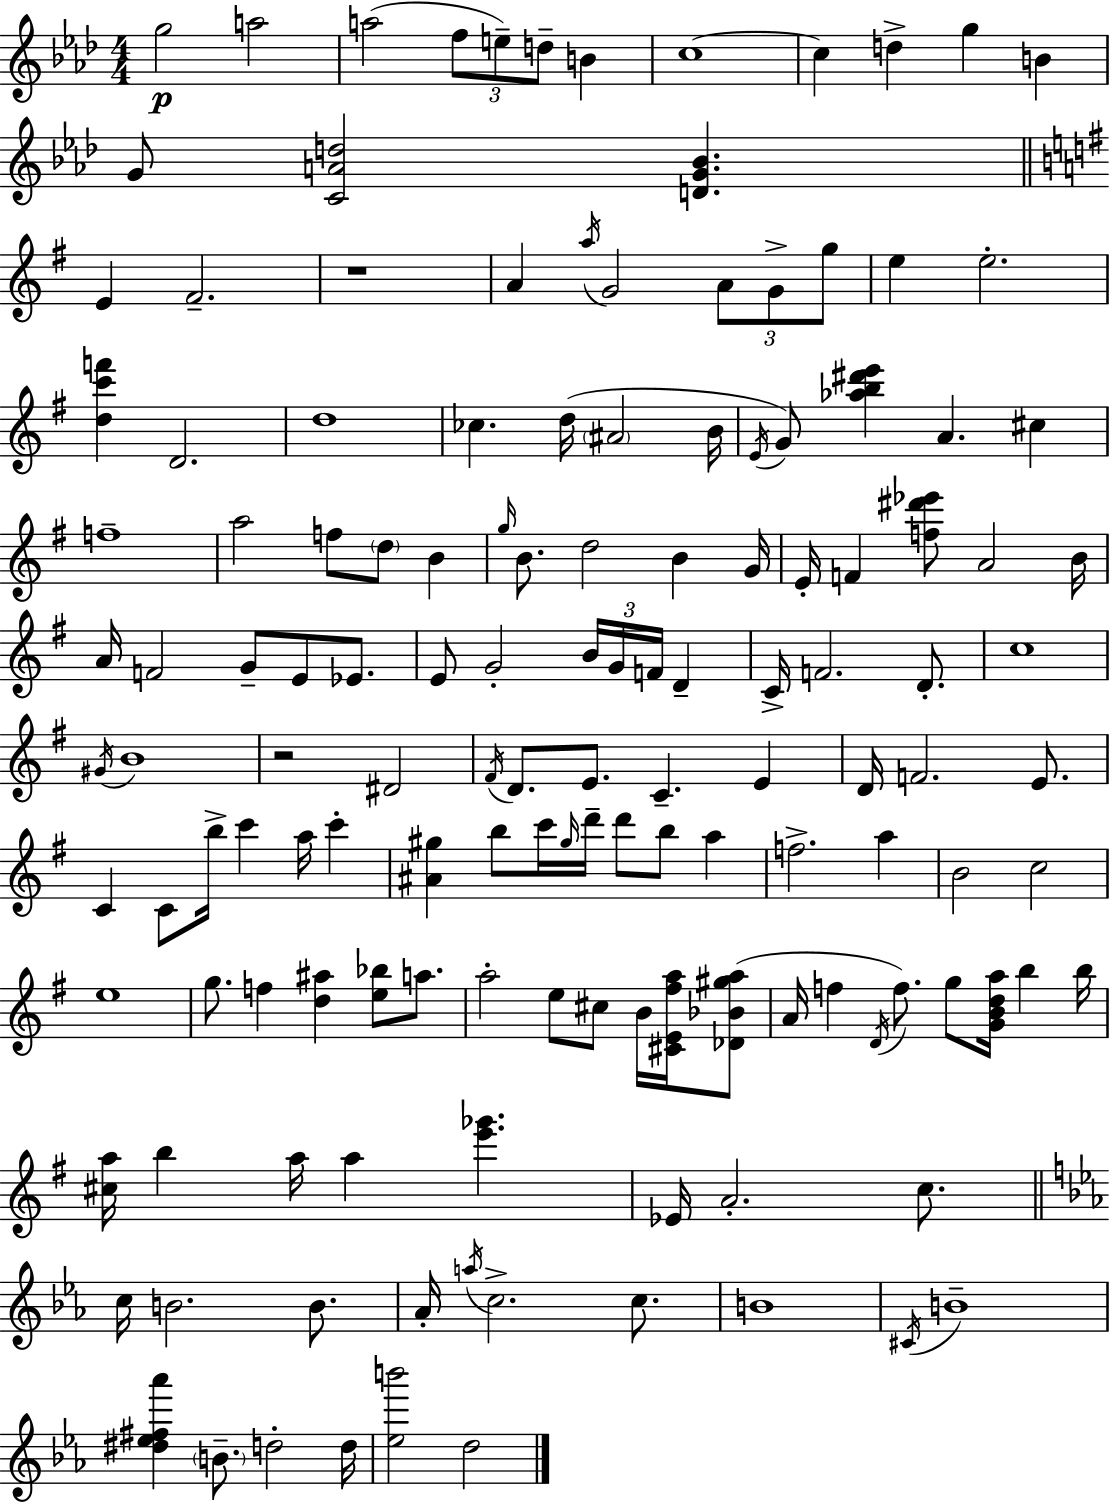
{
  \clef treble
  \numericTimeSignature
  \time 4/4
  \key f \minor
  g''2\p a''2 | a''2( \tuplet 3/2 { f''8 e''8--) d''8-- } b'4 | c''1~ | c''4 d''4-> g''4 b'4 | \break g'8 <c' a' d''>2 <d' g' bes'>4. | \bar "||" \break \key g \major e'4 fis'2.-- | r1 | a'4 \acciaccatura { a''16 } g'2 \tuplet 3/2 { a'8 g'8-> g''8 } | e''4 e''2.-. | \break <d'' c''' f'''>4 d'2. | d''1 | ces''4. d''16( \parenthesize ais'2 b'16 | \acciaccatura { e'16 }) g'8 <aes'' b'' dis''' e'''>4 a'4. cis''4 | \break f''1-- | a''2 f''8 \parenthesize d''8 b'4 | \grace { g''16 } b'8. d''2 b'4 g'16 | e'16-. f'4 <f'' dis''' ees'''>8 a'2 b'16 | \break a'16 f'2 g'8-- e'8 ees'8. | e'8 g'2-. \tuplet 3/2 { b'16 g'16 f'16 } d'4-- | c'16-> f'2. d'8.-. | c''1 | \break \acciaccatura { gis'16 } b'1 | r2 dis'2 | \acciaccatura { fis'16 } d'8. e'8. c'4.-- e'4 | d'16 f'2. e'8. | \break c'4 c'8 b''16-> c'''4 a''16 c'''4-. | <ais' gis''>4 b''8 c'''16 \grace { gis''16 } d'''16-- d'''8 b''8 a''4 | f''2.-> a''4 | b'2 c''2 | \break e''1 | g''8. f''4 <d'' ais''>4 <e'' bes''>8 a''8. | a''2-. e''8 cis''8 b'16 <cis' e' fis'' a''>16 <des' bes' gis'' a''>8( | a'16 f''4 \acciaccatura { d'16 }) f''8. g''8 <g' b' d'' a''>16 b''4 b''16 | \break <cis'' a''>16 b''4 a''16 a''4 <e''' ges'''>4. | ees'16 a'2.-. c''8. | \bar "||" \break \key ees \major c''16 b'2. b'8. | aes'16-. \acciaccatura { a''16 } c''2.-> c''8. | b'1 | \acciaccatura { cis'16 } b'1-- | \break <dis'' ees'' fis'' aes'''>4 \parenthesize b'8.-- d''2-. d''16 | <ees'' b'''>2 d''2 | \bar "|."
}